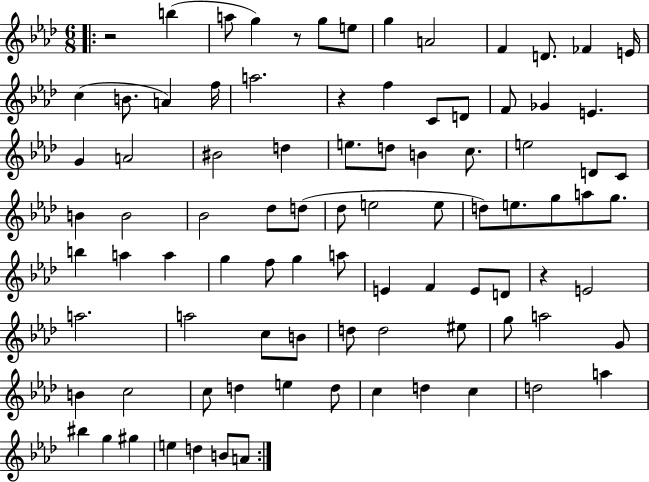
X:1
T:
M:6/8
L:1/8
K:Ab
|: z4 (=b2 | =a g2) z g =e | g2 =A4 | F2 =D3/2 _F2 =E/2 |
(c2 =B3/2 =A2) f/2 | =a6 | z2 f2 C =D | F _G2 =E3 |
G2 =A4 | ^B4 =d2 | =e3/2 =d =B2 c3/2 | =e4 =D C |
=B2 =B4 | B4 d (=d | d =e4 =e | =d) =e3/2 g =a g3/2 |
=b2 =a2 =a2 | g2 f g2 =a | =E2 F2 =E =D | z2 =E4 |
=a6 | =a4 c =B | =d =d4 ^e | g =a4 G |
=B2 c4 | c =d2 =e2 =d | c2 =d2 c2 | =d4 =a2 |
^b2 g2 ^g2 | =e2 =d2 =B =A :|